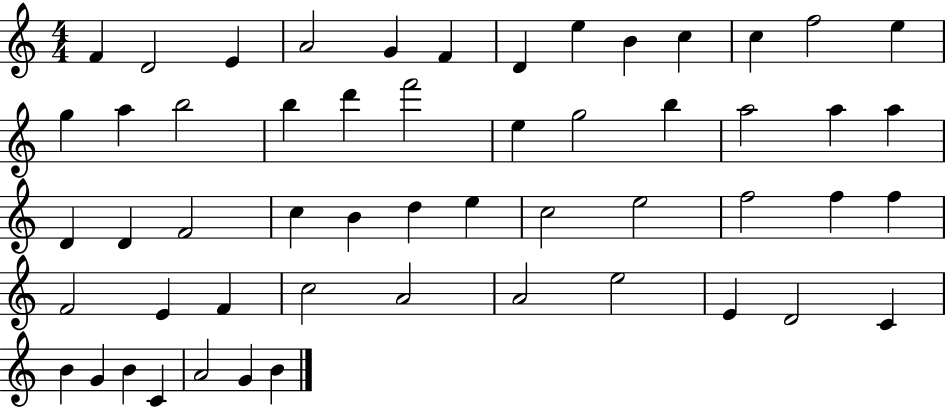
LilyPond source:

{
  \clef treble
  \numericTimeSignature
  \time 4/4
  \key c \major
  f'4 d'2 e'4 | a'2 g'4 f'4 | d'4 e''4 b'4 c''4 | c''4 f''2 e''4 | \break g''4 a''4 b''2 | b''4 d'''4 f'''2 | e''4 g''2 b''4 | a''2 a''4 a''4 | \break d'4 d'4 f'2 | c''4 b'4 d''4 e''4 | c''2 e''2 | f''2 f''4 f''4 | \break f'2 e'4 f'4 | c''2 a'2 | a'2 e''2 | e'4 d'2 c'4 | \break b'4 g'4 b'4 c'4 | a'2 g'4 b'4 | \bar "|."
}